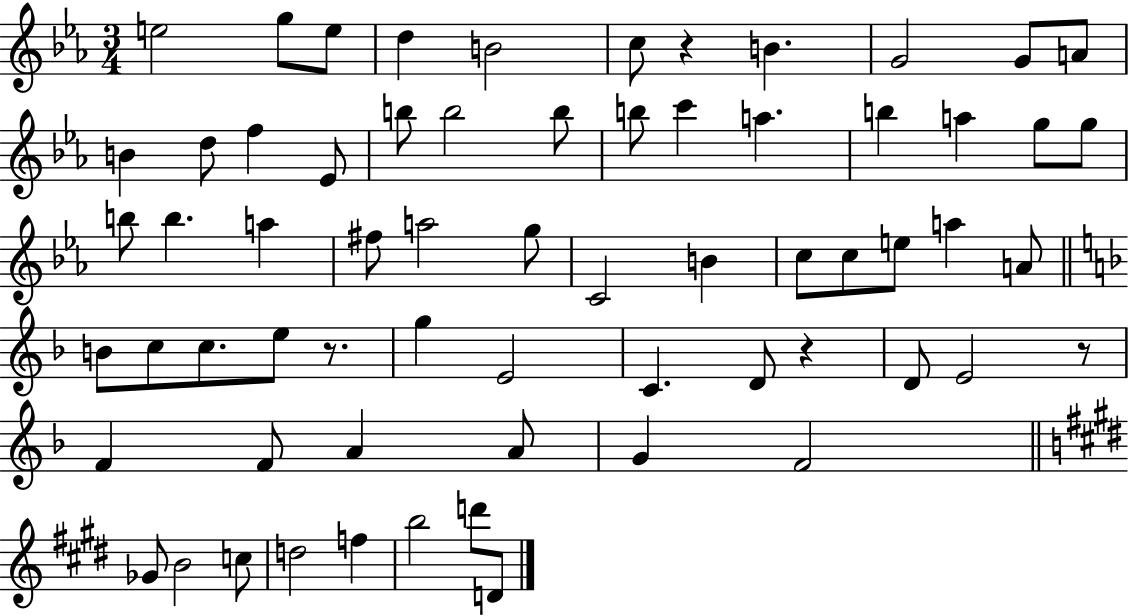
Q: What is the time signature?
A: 3/4